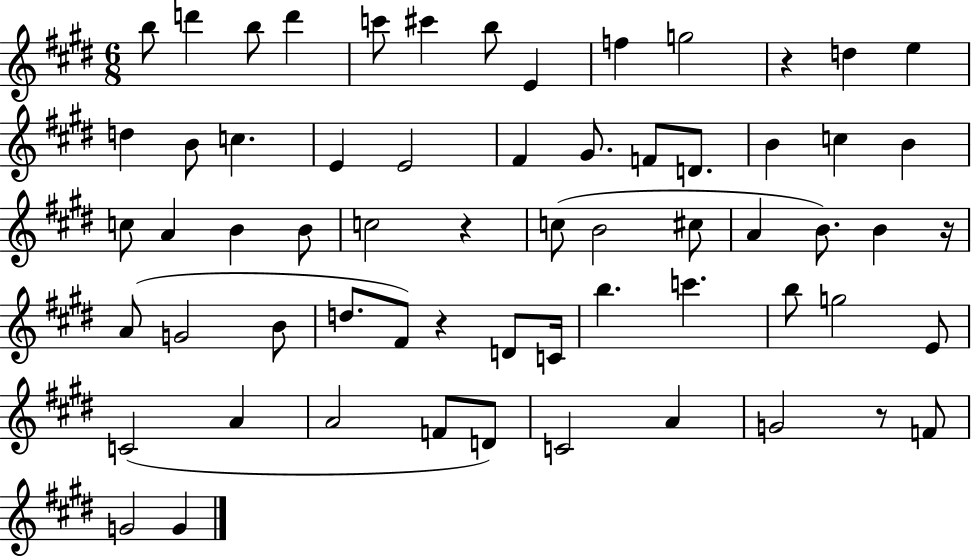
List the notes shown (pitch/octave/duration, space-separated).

B5/e D6/q B5/e D6/q C6/e C#6/q B5/e E4/q F5/q G5/h R/q D5/q E5/q D5/q B4/e C5/q. E4/q E4/h F#4/q G#4/e. F4/e D4/e. B4/q C5/q B4/q C5/e A4/q B4/q B4/e C5/h R/q C5/e B4/h C#5/e A4/q B4/e. B4/q R/s A4/e G4/h B4/e D5/e. F#4/e R/q D4/e C4/s B5/q. C6/q. B5/e G5/h E4/e C4/h A4/q A4/h F4/e D4/e C4/h A4/q G4/h R/e F4/e G4/h G4/q